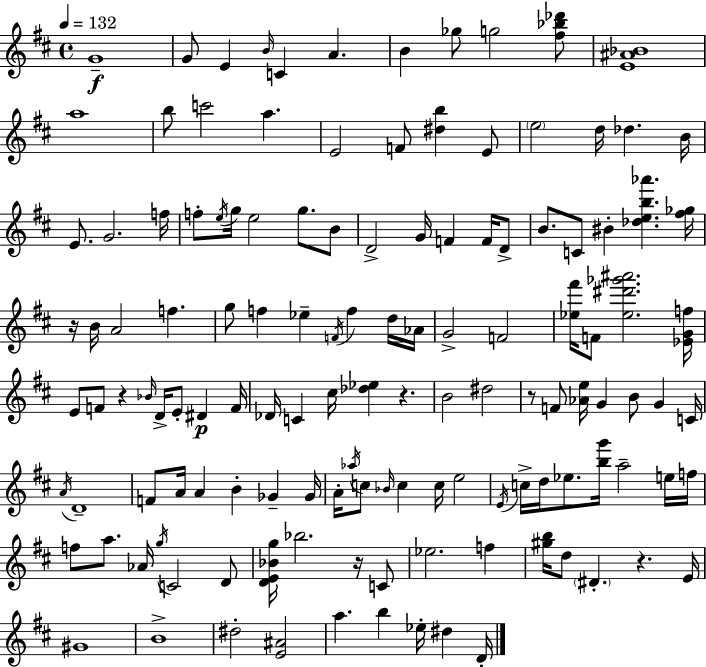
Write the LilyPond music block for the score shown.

{
  \clef treble
  \time 4/4
  \defaultTimeSignature
  \key d \major
  \tempo 4 = 132
  g'1--\f | g'8 e'4 \grace { b'16 } c'4 a'4. | b'4 ges''8 g''2 <fis'' bes'' des'''>8 | <e' ais' bes'>1 | \break a''1 | b''8 c'''2 a''4. | e'2 f'8 <dis'' b''>4 e'8 | \parenthesize e''2 d''16 des''4. b'16 | \break e'8. g'2. f''16 | f''8-. \acciaccatura { e''16 } g''16 e''2 g''8. b'8 | d'2-> g'16 f'4 f'16 d'8-> | b'8. c'8 bis'4-. <des'' e'' b'' aes'''>4. <fis'' ges''>16 | \break r16 b'16 a'2 f''4. | g''8 f''4 ees''4-- \acciaccatura { f'16 } f''4 d''16 aes'16 | g'2-> f'2 | <ees'' fis'''>16 f'8 <ees'' dis''' ges''' ais'''>2. <ees' g' f''>16 | \break e'8 f'8 r4 \grace { bes'16 } d'16-> e'8-. dis'4\p f'16 | des'16 c'4 cis''16 <des'' ees''>4 r4. | b'2 dis''2 | r8 f'8 <aes' e''>16 g'4 b'8 g'4 c'16 | \break \acciaccatura { a'16 } d'1-- | f'8 a'16 a'4 b'4-. ges'4-- ges'16 | a'16-. \acciaccatura { aes''16 } c''8 \grace { bes'16 } c''4 c''16 e''2 | \acciaccatura { e'16 } c''16-> d''16 ees''8. <b'' g'''>16 a''2-- e''16 f''16 | \break f''8 a''8. aes'16 \acciaccatura { g''16 } c'2 d'8 | <d' e' bes' g''>16 bes''2. r16 c'8 | ees''2. f''4 | <gis'' b''>16 d''8 \parenthesize dis'4.-. r4. e'16 | \break gis'1 | b'1-> | dis''2-. <e' ais'>2 | a''4. b''4 ees''16-. dis''4 d'16-. | \break \bar "|."
}